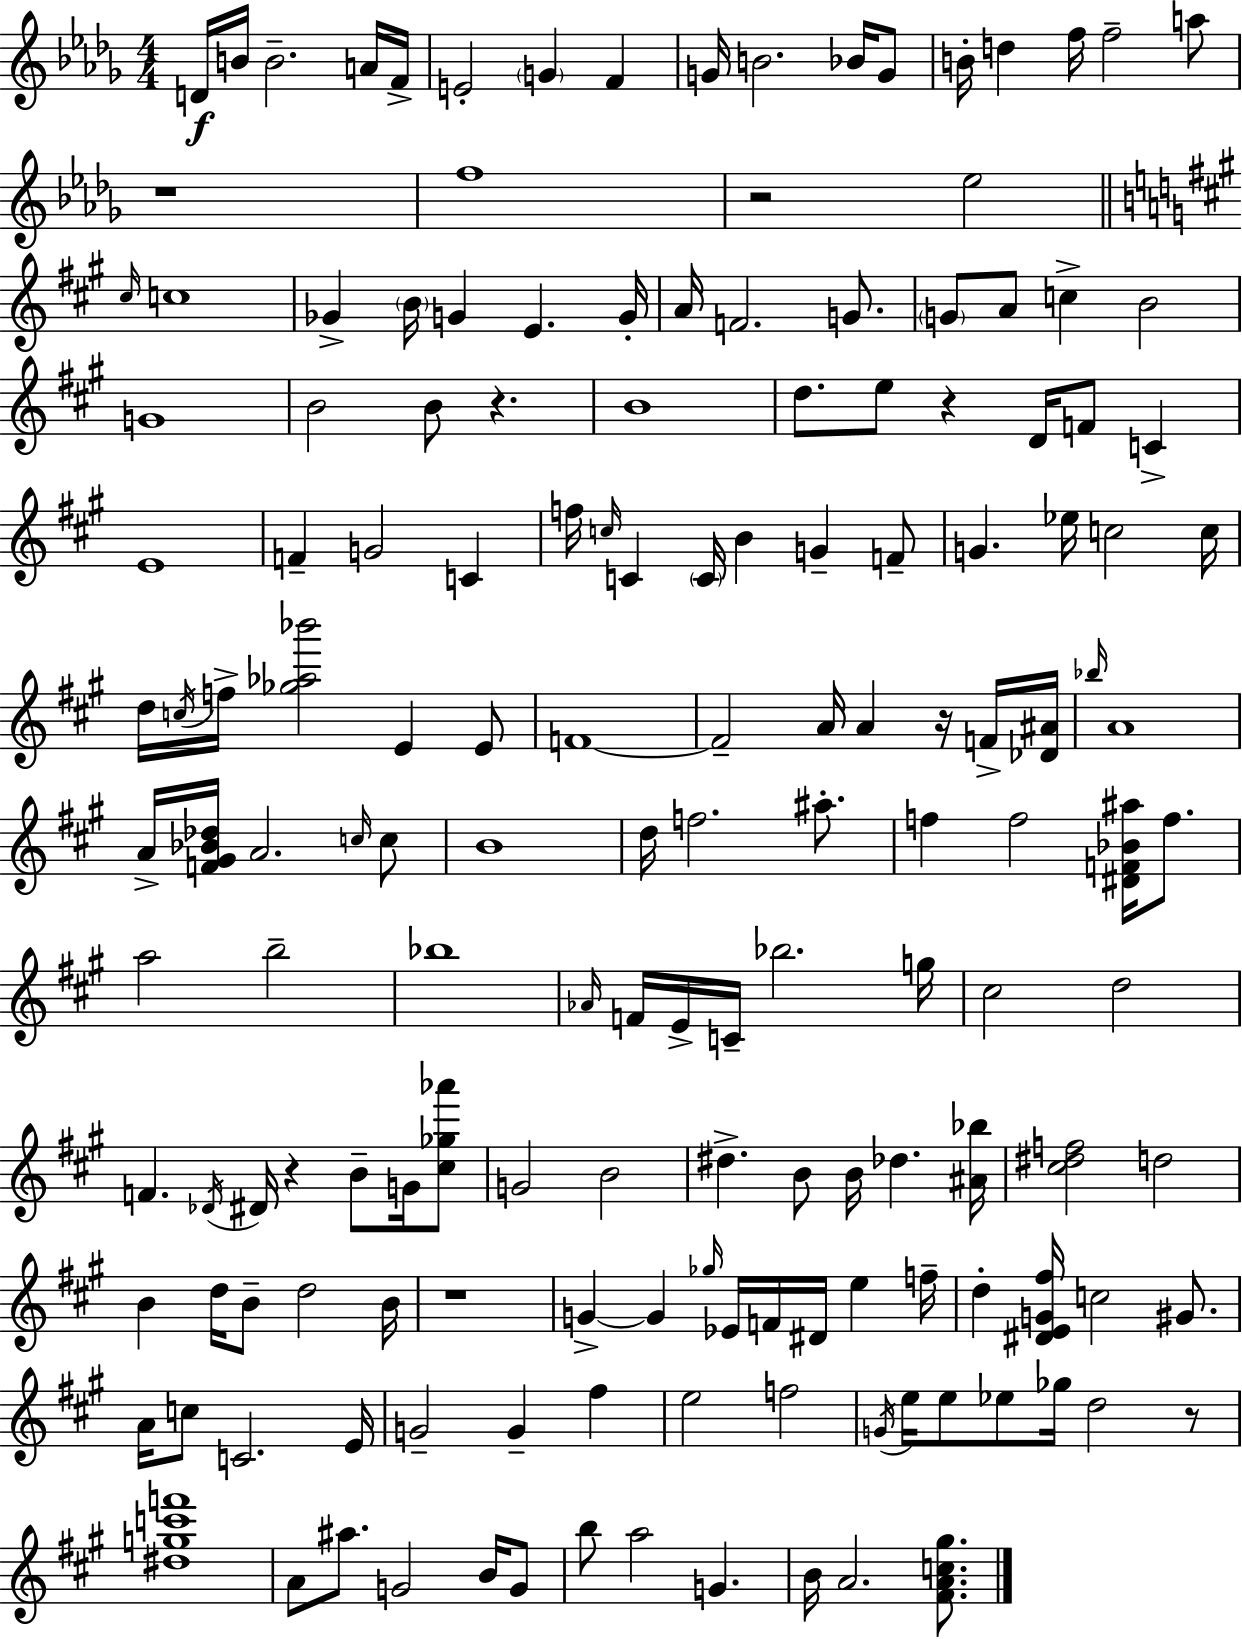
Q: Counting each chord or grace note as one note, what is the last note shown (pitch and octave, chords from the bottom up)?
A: [F#4,A4,C5,G#5]